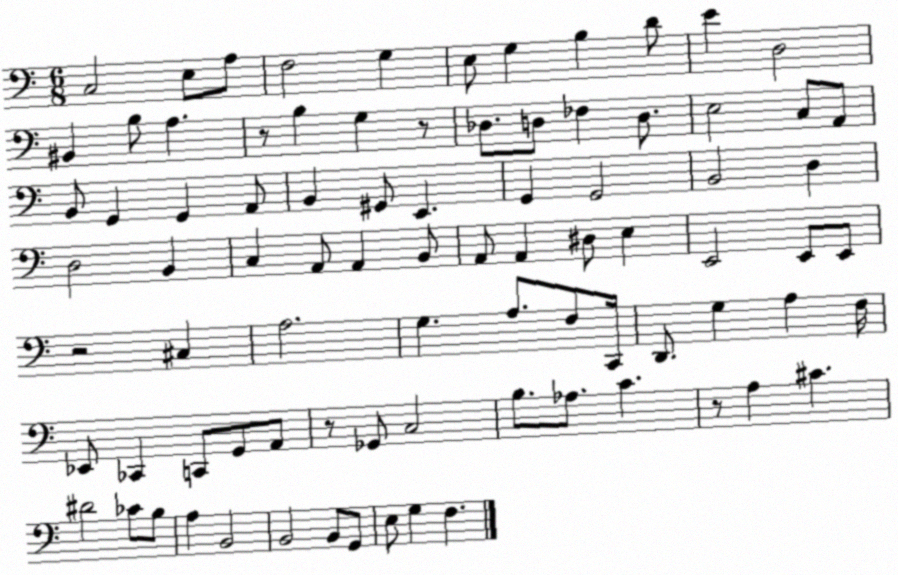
X:1
T:
M:6/8
L:1/8
K:C clef=bass
C,4 E, A, | F,4 G,2 | E, G,2 B,2 D | E2 D,4 |
^B,,2 =B, A,3 | z B,2 G,2 z | _D,3/2 =D, _F,2 =D,3/2 | E,4 C, A,, |
B,, G,,2 G,,2 A,, | B,,2 ^G,, E,,3 | G,,2 G,,4 | B,,4 D,2 |
D,4 B,,2 | C,2 A,, A,,2 B,, | A,, A,,2 ^D, E,2 | E,,4 E,, E,, |
z4 ^C,2 | A,6 | G,3 A,3/2 F, C,,/2 | D,,3/2 G,2 A,2 F,/2 |
_E,, _C,,2 =C,, G,, A,, | z _G,, C,4 | B,3/2 _A,3/2 C3 | z A,2 ^C3 |
^D4 _C B, | A,2 B,,4 | B,,4 B,, G,, | E, G,2 F,3 |]